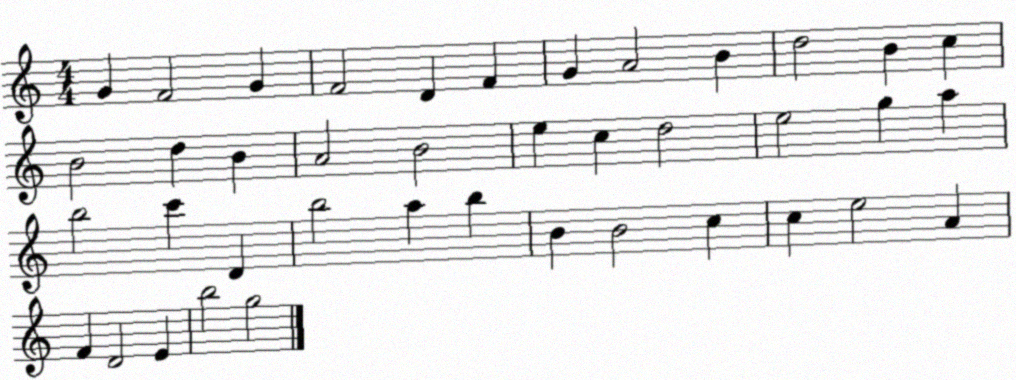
X:1
T:
M:4/4
L:1/8
K:C
G2 F4 G2 | F4 D2 F2 | G2 A4 B2 | d4 B2 c2 |
B4 d2 B2 | A4 B4 | e2 c2 d4 | e4 g2 a2 |
b4 c'2 D2 | b4 a2 b2 | B2 B4 c2 | c2 e4 A2 |
F2 D4 E2 | b4 g4 |]